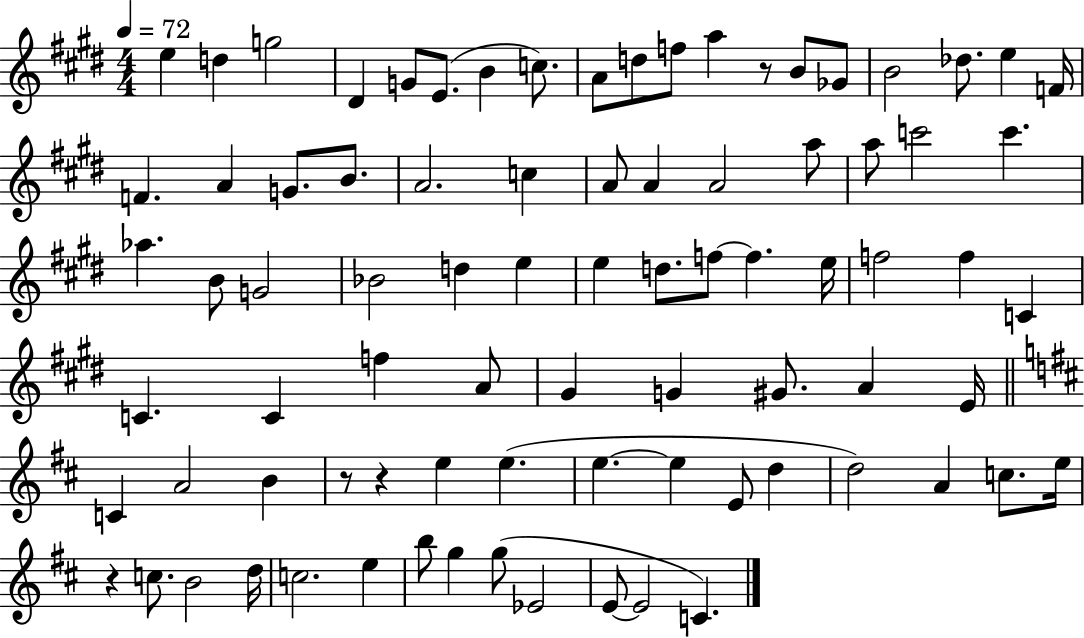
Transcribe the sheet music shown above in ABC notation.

X:1
T:
M:4/4
L:1/8
Q:1/4=72
K:E
e2 =d2 =g4 | D2 =G (E3/2 B2 =c3/2) | A =d =f a2 z B _G | B4 _d3/2 e2 =F/2 |
=F3 A2 =G3/2 B3/2 | A6 =c2 | A A2 A4 a | a =c'4 =c'3 |
_a3 B =G4 | _B4 =d2 e2 | e2 =d3/2 =f- =f3 e/2 | =f4 =f2 =C2 |
=C3 =C2 =f2 A | G2 =G2 ^G3/2 A2 E/2 ||
K:D
=C2 A4 B2 | z z2 e2 (e3 | e3- e2 E d2 | d4) A2 =c3/2 e/2 |
z2 =c3/2 B4 d/2 | =c6 e2 | b g2 (g _E4 | E- E4 =C3) |]